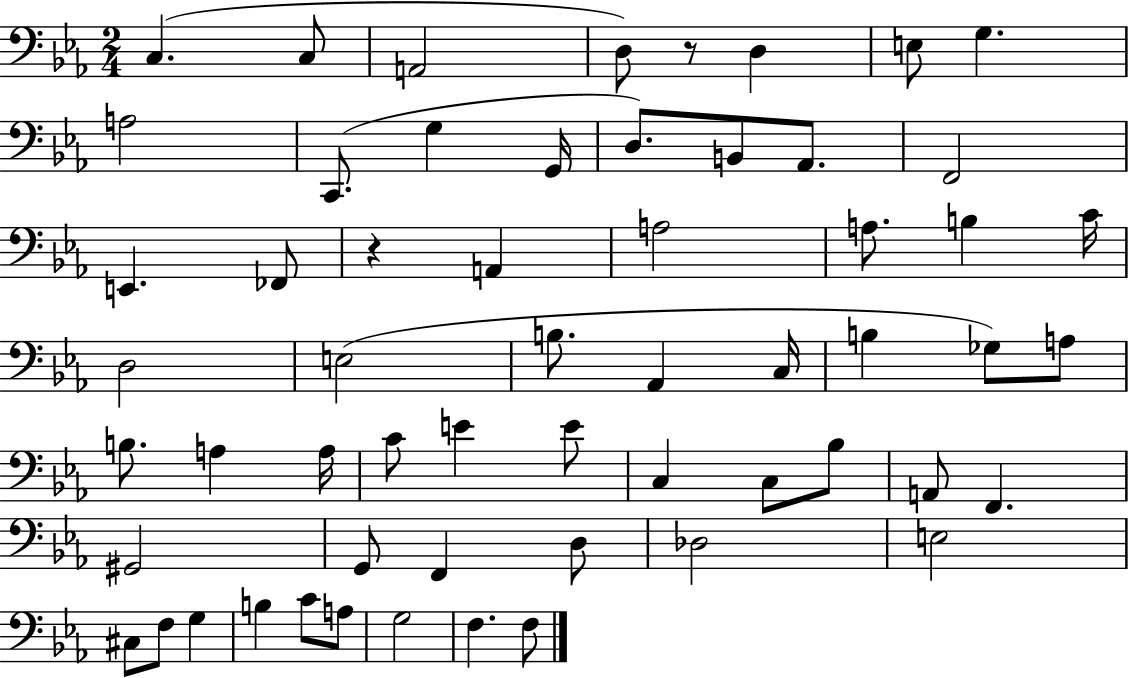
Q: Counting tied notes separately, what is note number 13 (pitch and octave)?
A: B2